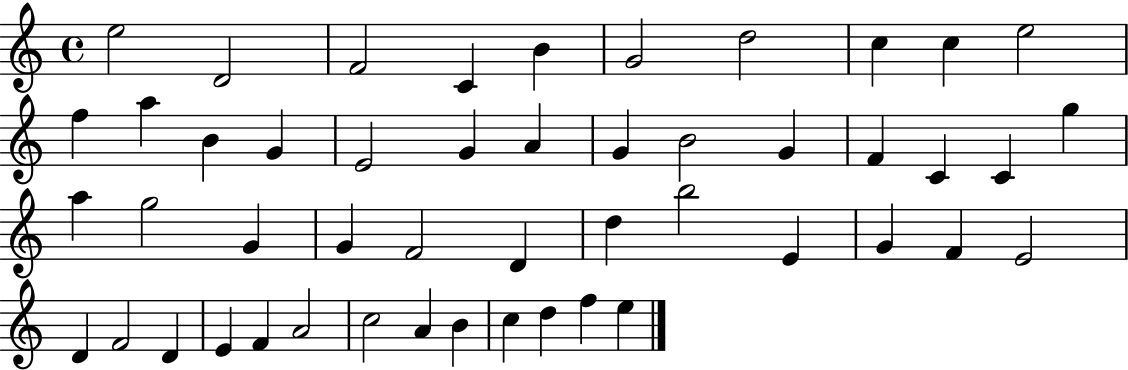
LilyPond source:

{
  \clef treble
  \time 4/4
  \defaultTimeSignature
  \key c \major
  e''2 d'2 | f'2 c'4 b'4 | g'2 d''2 | c''4 c''4 e''2 | \break f''4 a''4 b'4 g'4 | e'2 g'4 a'4 | g'4 b'2 g'4 | f'4 c'4 c'4 g''4 | \break a''4 g''2 g'4 | g'4 f'2 d'4 | d''4 b''2 e'4 | g'4 f'4 e'2 | \break d'4 f'2 d'4 | e'4 f'4 a'2 | c''2 a'4 b'4 | c''4 d''4 f''4 e''4 | \break \bar "|."
}